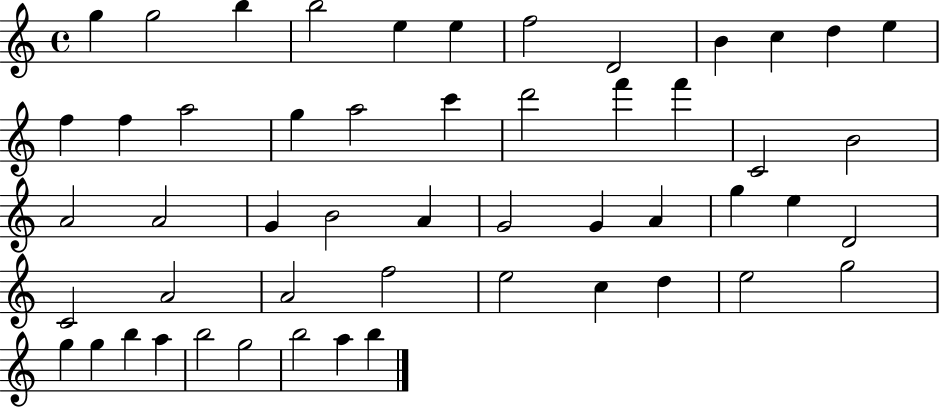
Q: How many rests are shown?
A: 0